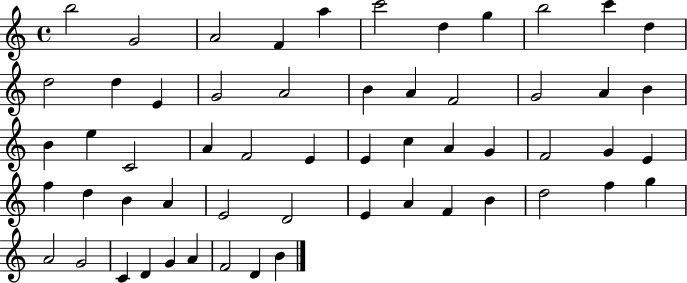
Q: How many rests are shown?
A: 0